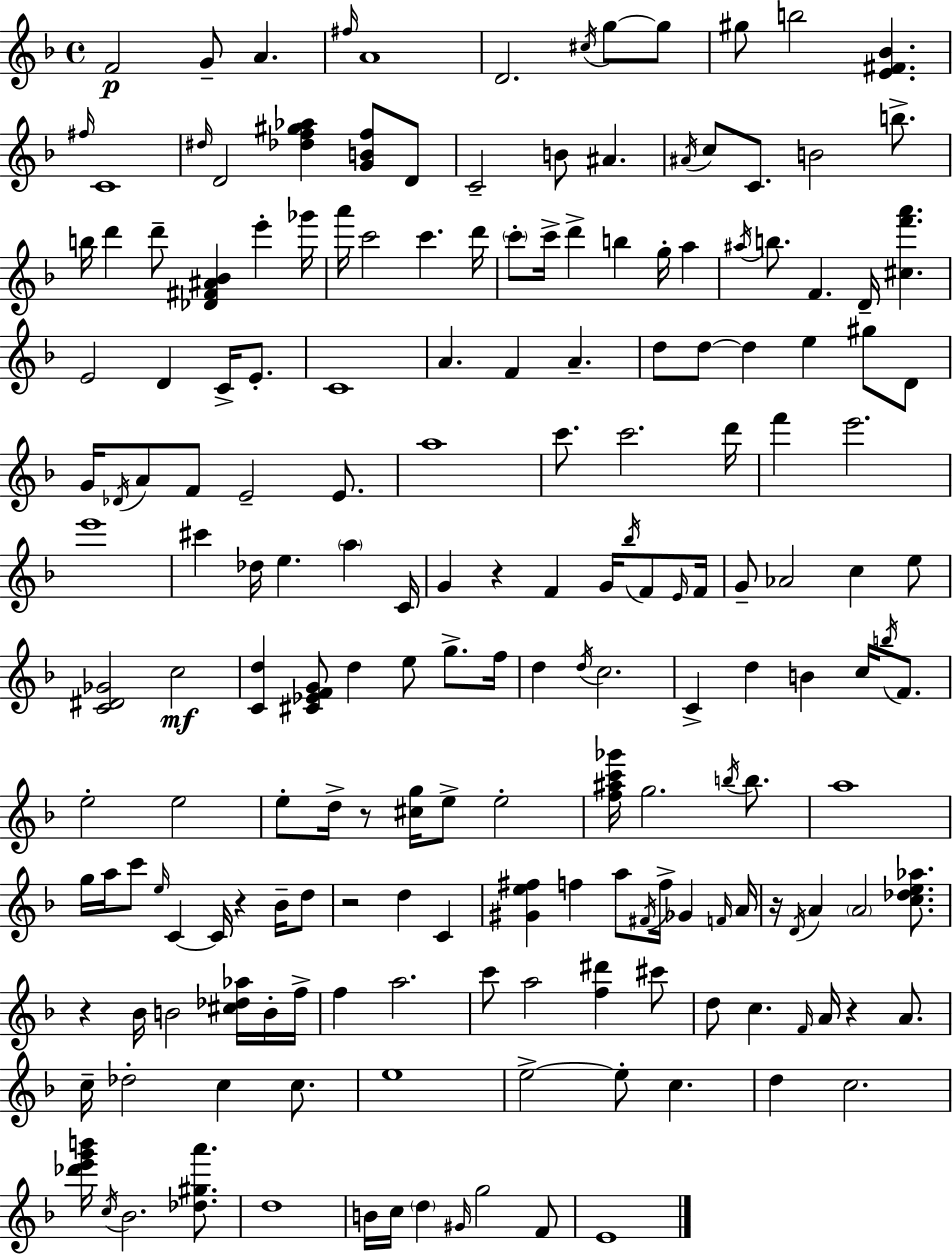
X:1
T:
M:C
L:1/8
K:F
!p!F4 !tenuto!G A3 | {^f/2} A8 | D6 {/^c/2} g- g | ^g =b4 [E^F_B]3 |
{^f/2} C8 | {^d/2} =D4 [_df^g_a]2 [=G=Bf] =D | !tenuto!C4 =B ^A3 | {/^A/2} c C3/2 =B4 !accent!=b3/2 |
=b/2 d'2 !tenuto!d' [_D^F^A_B]2 .e'2 _g'/2 | a'/2 c'4 c'3 d'/2 | .c' !accent!c'/2 !accent!d'2 =b2 .g/2 a2 | {/^a/2} =b3/2 F3 !tenuto!D/2 [^cf'=a']3 |
E4 D2 !accent!C/2 .E3/2 | C8 | A3 F2 !tenuto!A3 | d d- d2 e2 ^g D |
G/2 {/_D/2} A F !tenuto!E4 E3/2 | a8 | c'3/2 c'6 d'/2 | f'2 e'6 |
e'8 | ^c'2 _d/2 e3 a2 =C/2 | G2 z2 F2 G/2 {/b/2} F {E/2} F/2 | !tenuto!G _A4 c2 e |
[C^D_G]4 !mf!c4 | [Cd]2 [^C_EFG] d2 =e !accent!g3/2 f/2 | d2 {/d/2} c6 | !accent!C2 d2 =B2 c/2 {/=b/2} F3/2 |
.e4 e4 | .e !accent!d/2 z [^cg]/2 !accent!e .e4 | [f^ac'_g']/2 =g6 {/=b/2} =b3/2 | a8 |
g/2 a/2 c' {e/2} C2- C/2 z2 !tenuto!B/2 d | z4 d2 C2 | [^Ge^f]2 =f2 a {/^F/2} !accent!=f/2 _G2 {=F/2} A/2 | z/2 {/D/2} A2 A4 [c_de_a]3/2 |
z2 B/2 =B4 [^c_d_a]/2 .=B/2 !accent!f/2 | f2 a6 | c' a4 [f^d']2 ^c' | d c3 {F/2} A/2 z2 A3/2 |
!tenuto!c/2 ._d4 c2 c3/2 | e8 | !accent!e4- .e c3 | d2 c6 |
[_d'e'g'=b']/2 {/c/2} _B6 [_d^ga']3/2 | d8 | =B/2 c/2 d2 {^G/2} =g4 F | E8 |]